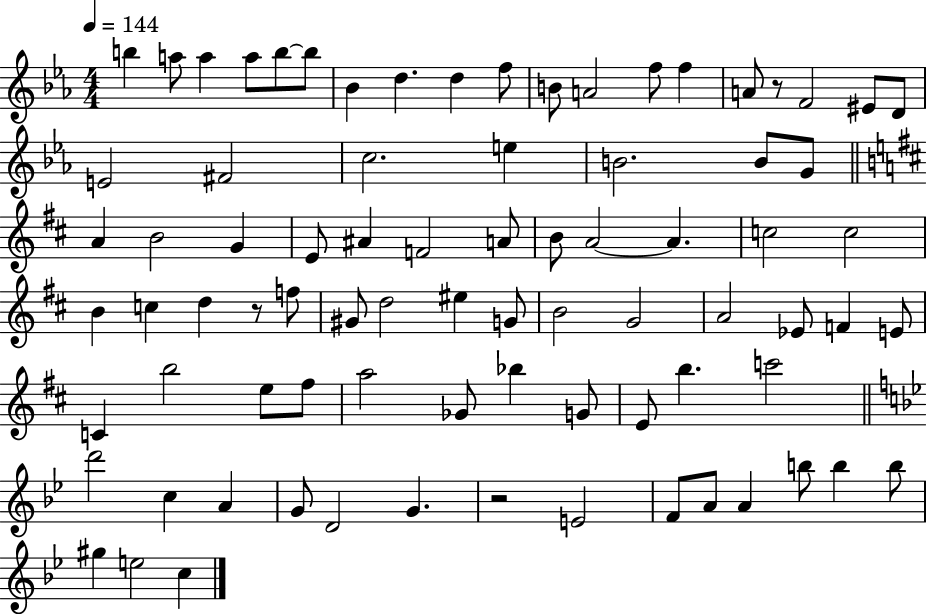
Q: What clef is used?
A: treble